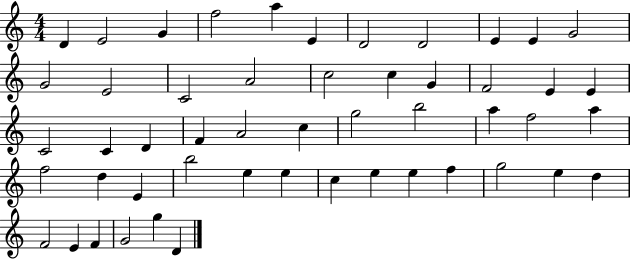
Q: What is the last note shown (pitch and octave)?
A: D4